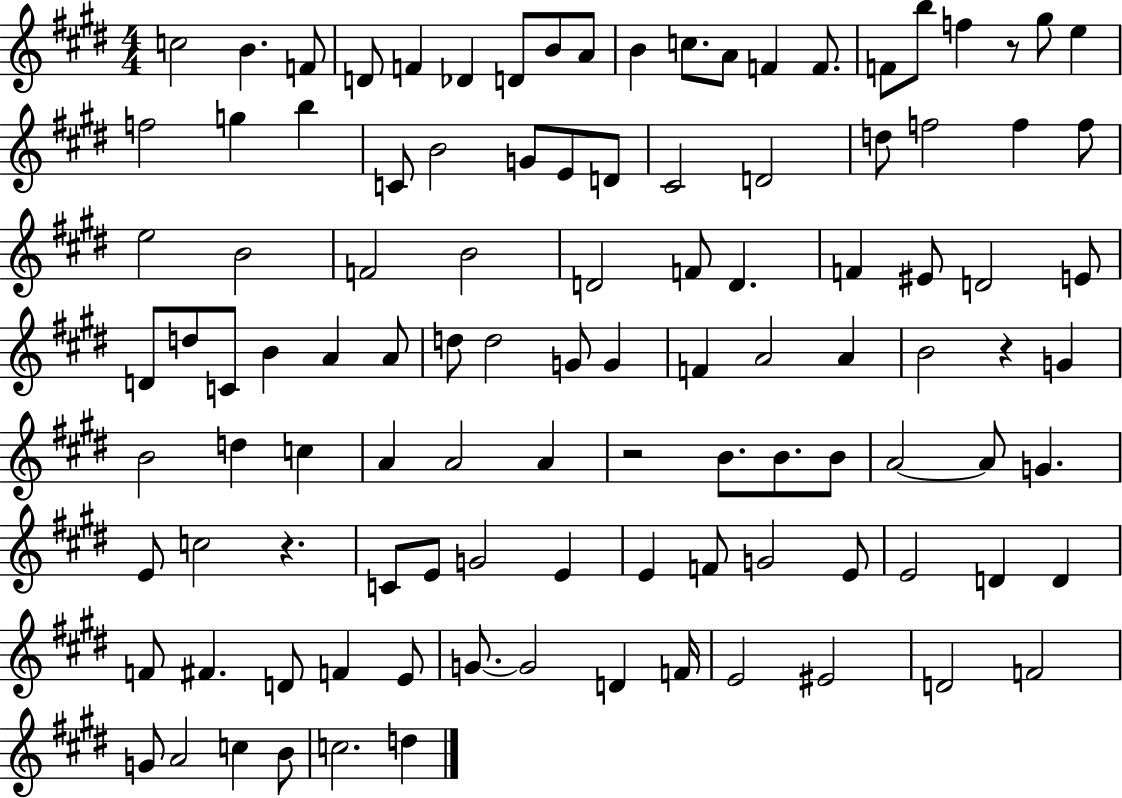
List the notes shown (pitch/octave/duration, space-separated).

C5/h B4/q. F4/e D4/e F4/q Db4/q D4/e B4/e A4/e B4/q C5/e. A4/e F4/q F4/e. F4/e B5/e F5/q R/e G#5/e E5/q F5/h G5/q B5/q C4/e B4/h G4/e E4/e D4/e C#4/h D4/h D5/e F5/h F5/q F5/e E5/h B4/h F4/h B4/h D4/h F4/e D4/q. F4/q E#4/e D4/h E4/e D4/e D5/e C4/e B4/q A4/q A4/e D5/e D5/h G4/e G4/q F4/q A4/h A4/q B4/h R/q G4/q B4/h D5/q C5/q A4/q A4/h A4/q R/h B4/e. B4/e. B4/e A4/h A4/e G4/q. E4/e C5/h R/q. C4/e E4/e G4/h E4/q E4/q F4/e G4/h E4/e E4/h D4/q D4/q F4/e F#4/q. D4/e F4/q E4/e G4/e. G4/h D4/q F4/s E4/h E#4/h D4/h F4/h G4/e A4/h C5/q B4/e C5/h. D5/q